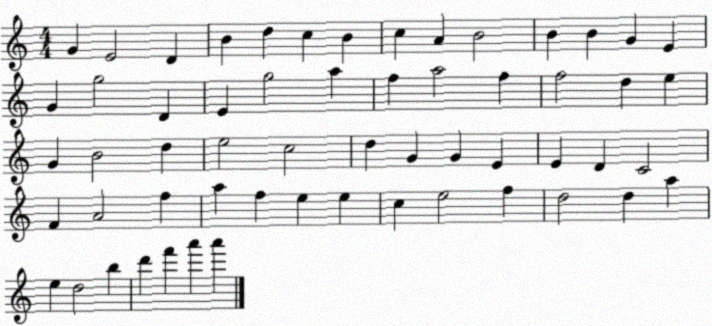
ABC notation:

X:1
T:
M:4/4
L:1/8
K:C
G2 E4 D2 | B2 d2 c2 B2 | c2 A2 B4 | B2 B2 G2 E2 |
G2 g4 D2 | E2 g4 a2 | f2 a4 f2 | f4 d2 e2 |
G2 B4 d2 | e4 c4 | d2 G2 G2 E2 | E2 D2 C4 |
F2 A4 f2 | a2 f2 e2 e2 | c2 e4 f2 | d4 d2 a2 |
e2 d4 b2 | d'2 f'2 a'2 a'2 |]